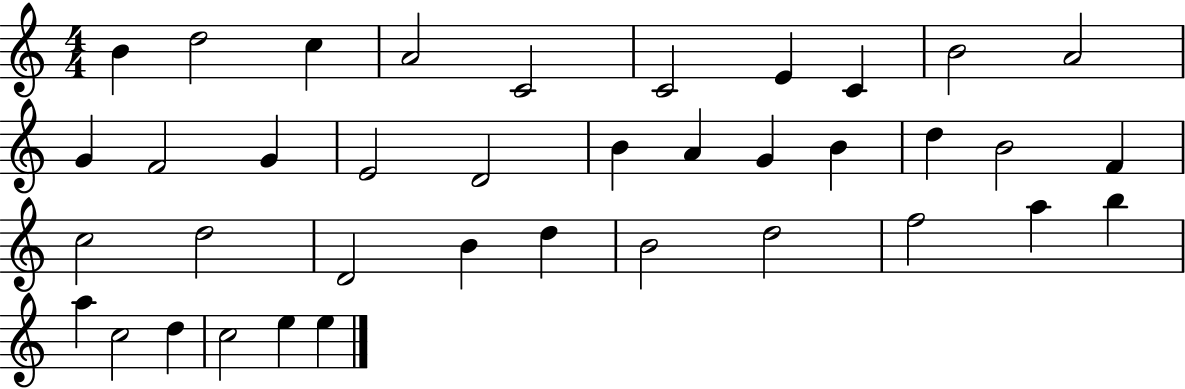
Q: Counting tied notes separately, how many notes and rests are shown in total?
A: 38